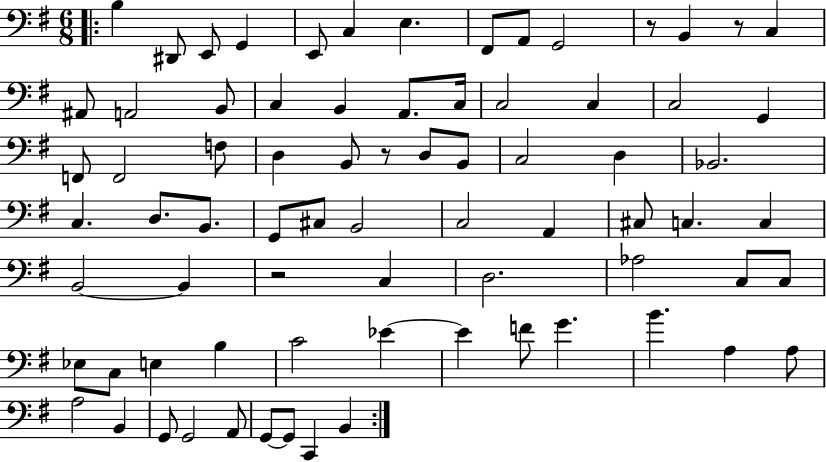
B3/q D#2/e E2/e G2/q E2/e C3/q E3/q. F#2/e A2/e G2/h R/e B2/q R/e C3/q A#2/e A2/h B2/e C3/q B2/q A2/e. C3/s C3/h C3/q C3/h G2/q F2/e F2/h F3/e D3/q B2/e R/e D3/e B2/e C3/h D3/q Bb2/h. C3/q. D3/e. B2/e. G2/e C#3/e B2/h C3/h A2/q C#3/e C3/q. C3/q B2/h B2/q R/h C3/q D3/h. Ab3/h C3/e C3/e Eb3/e C3/e E3/q B3/q C4/h Eb4/q Eb4/q F4/e G4/q. B4/q. A3/q A3/e A3/h B2/q G2/e G2/h A2/e G2/e G2/e C2/q B2/q